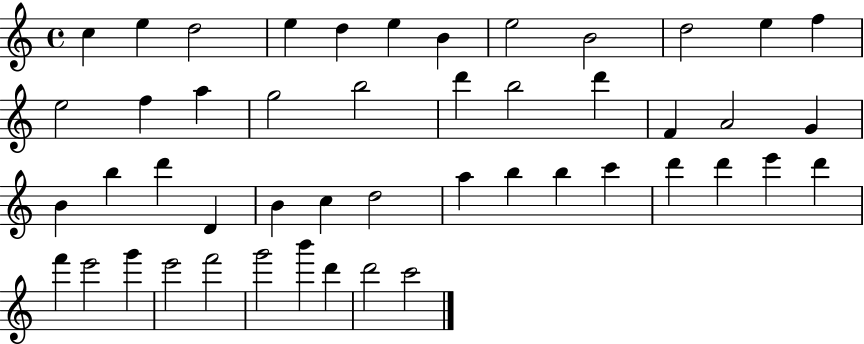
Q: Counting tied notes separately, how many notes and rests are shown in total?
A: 48